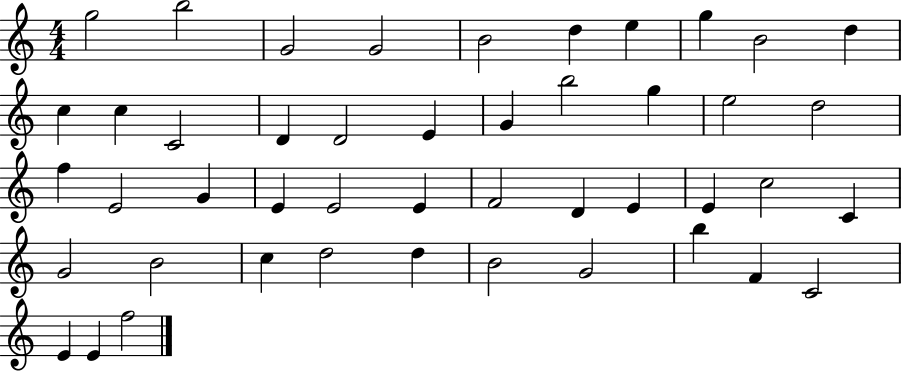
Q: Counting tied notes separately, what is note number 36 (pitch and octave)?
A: C5